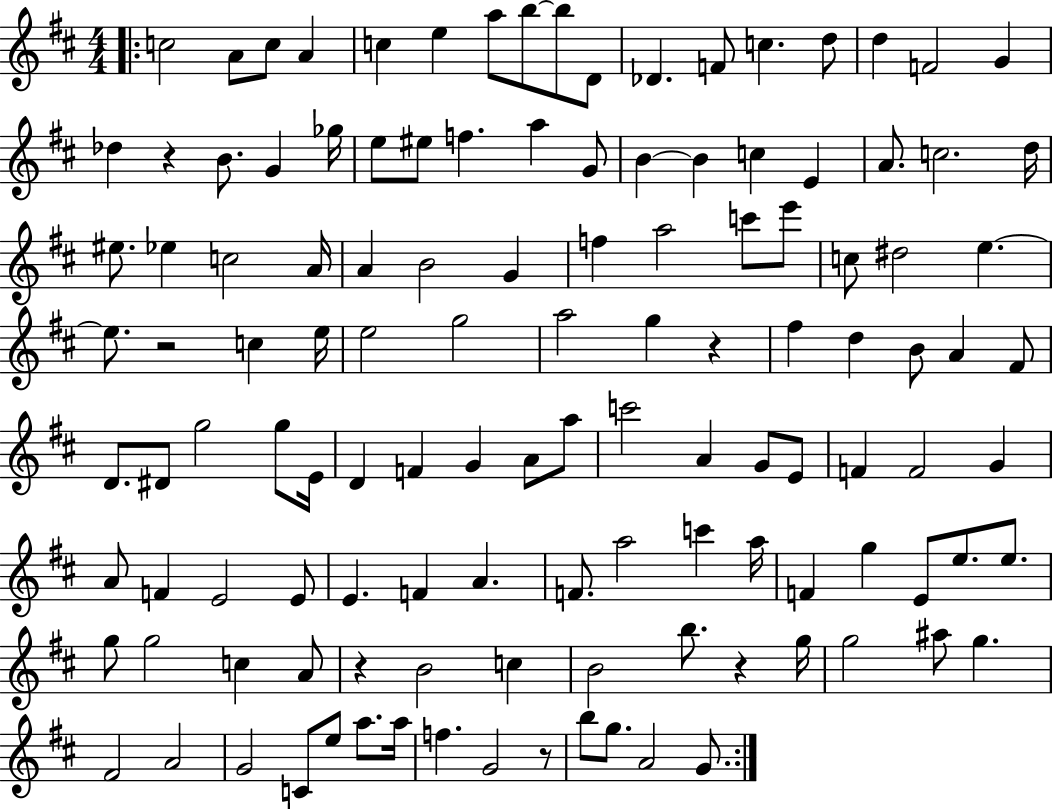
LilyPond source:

{
  \clef treble
  \numericTimeSignature
  \time 4/4
  \key d \major
  \repeat volta 2 { \bar ".|:" c''2 a'8 c''8 a'4 | c''4 e''4 a''8 b''8~ b''8 d'8 | des'4. f'8 c''4. d''8 | d''4 f'2 g'4 | \break des''4 r4 b'8. g'4 ges''16 | e''8 eis''8 f''4. a''4 g'8 | b'4~ b'4 c''4 e'4 | a'8. c''2. d''16 | \break eis''8. ees''4 c''2 a'16 | a'4 b'2 g'4 | f''4 a''2 c'''8 e'''8 | c''8 dis''2 e''4.~ | \break e''8. r2 c''4 e''16 | e''2 g''2 | a''2 g''4 r4 | fis''4 d''4 b'8 a'4 fis'8 | \break d'8. dis'8 g''2 g''8 e'16 | d'4 f'4 g'4 a'8 a''8 | c'''2 a'4 g'8 e'8 | f'4 f'2 g'4 | \break a'8 f'4 e'2 e'8 | e'4. f'4 a'4. | f'8. a''2 c'''4 a''16 | f'4 g''4 e'8 e''8. e''8. | \break g''8 g''2 c''4 a'8 | r4 b'2 c''4 | b'2 b''8. r4 g''16 | g''2 ais''8 g''4. | \break fis'2 a'2 | g'2 c'8 e''8 a''8. a''16 | f''4. g'2 r8 | b''8 g''8. a'2 g'8. | \break }
}